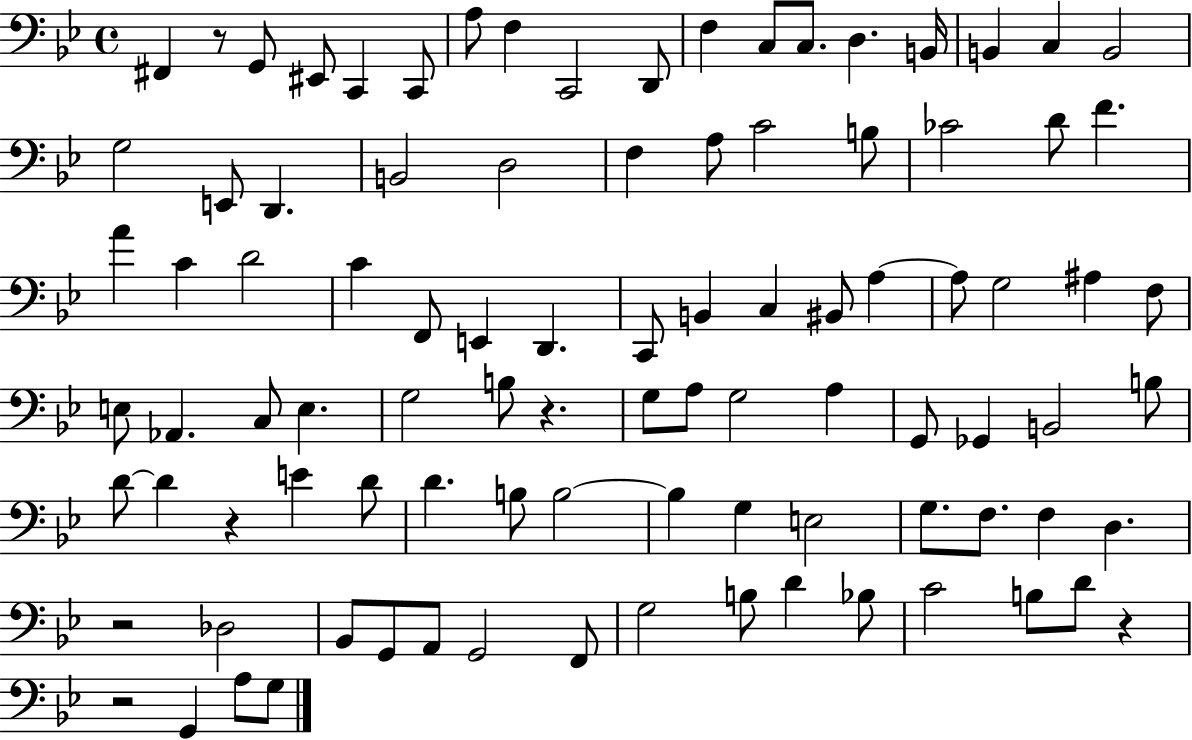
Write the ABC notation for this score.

X:1
T:
M:C
L:1/8
K:Bb clef=bass
^F,,2 z G,, ^E,, C,,2 C,, | A, F,2 C,,4 D,, | F,2 C, C,3/2 D,3 =B,,/2 | =B,,2 C,2 =B,,4 |
G,4 =E,, D,,3 | =B,,4 D,4 | F,2 A, C4 =B, | _C4 D F3 |
A2 C2 D4 | C2 F,, =E,,2 D,,3 | C,, =B,,2 C,2 ^B,, A,2- | A, G,4 ^A,2 F, |
=E, _A,,3 C, =E,3 | G,4 =B, z3 | G, A, G,4 A,2 | G,, _G,,2 =B,,4 =B, |
D- D2 z2 =E2 D | D3 =B, =B,4- | =B,2 G,2 =E,4 | G,3/2 F,3/2 F,2 D,3 |
z4 _D,4 | B,, G,, A,, G,,4 F,, | G,4 =B, D2 _B, | C4 =B, D z2 |
z4 G,,2 A, G, |]